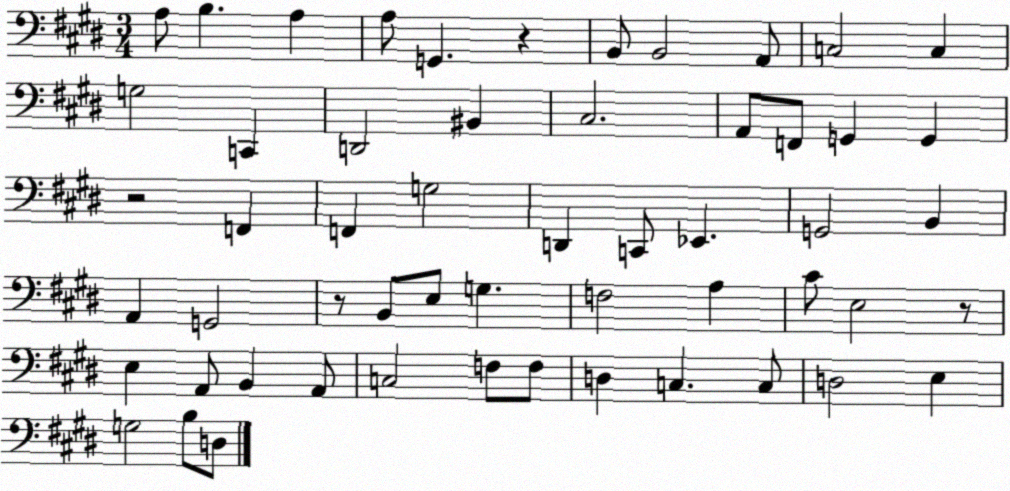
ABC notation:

X:1
T:
M:3/4
L:1/8
K:E clef=bass
A, B,3 A,2 | A, =G,,3 z2 | B,, B,,4 A,, | =C,4 =C,2 |
=G,4 =C,,2 | =D,,4 ^B,,2 | C,6 | A,, =F,, =G,,2 =G,,2 |
z4 =F,,2 | =F,,2 =G,4 | =D,,2 =C,, _E,,3 | =G,,4 B,,2 |
A,,2 =G,,4 | z B,, E, =G,3 | =F,4 A,2 | C E,4 z |
E,2 A,, B,,2 A,, | =C,4 =F, =F, | =D,2 =C,3 =C, | =D,4 E,2 |
=G,4 B, =D, |]